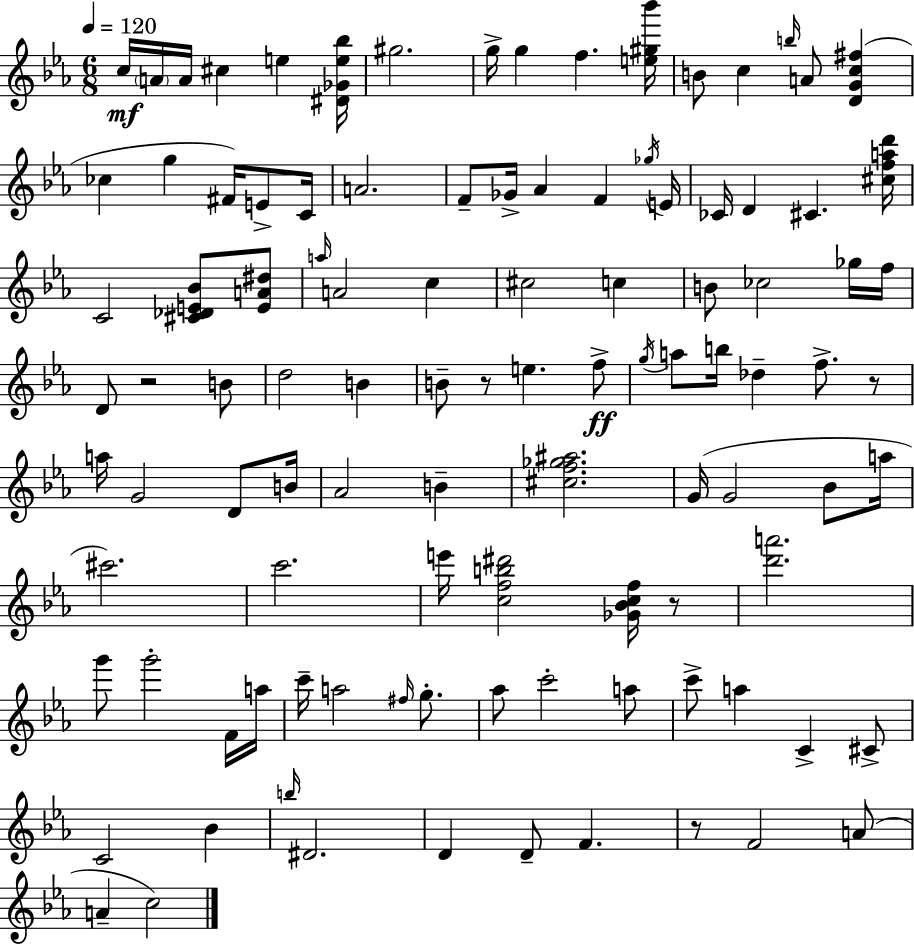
X:1
T:
M:6/8
L:1/8
Q:1/4=120
K:Cm
!mf!c/2 =A/2 =A/2 ^c2 =e2 [^D_G=eb]/2 | ^g6 | !accent!g/2 g2 f3 [=e^gb']/2 | =B c2 {=b/2} =A ([DGc^f]2 |
_c2 g2 ^F/2) !accent!=E =C/2 | =A6 | !tenuto!F !accent!_G/2 A2 F2 {/_g/2} =E/2 | _C/2 D2 ^C3 [^cf=ad']/2 |
C4 [^C_D=EB] [=E=A^d] | {=a/2} =A4 c2 | ^c4 =c2 | =B _c4 _g/2 f/2 |
D z4 =B | d4 =B2 | !tenuto!=B z =e3 !ff!!accent!f | {/g/2} =a =b/2 !tenuto!_d2 !accent!f3/2 z |
=a/2 G4 D =B/2 | A4 !tenuto!=B2 | [^cf_g^a]6 | (G/2 G4 B =a/2 |
^c'6) | c'6 | =e'/2 [cf=b^d']4 [_G_Bcf]/2 z | [d'=a']6 |
g' .g'4 F/2 =a/2 | !tenuto!c'/2 =a4 {^f/2} .g3/2 | a .c'4 =a | !accent!c' =a2 !accent!C2 !accent!^C |
C4 B2 | {=b/2} ^D6 | D2 !tenuto!D F3 | z F4 (=A |
!tenuto!=A2 c4) |]